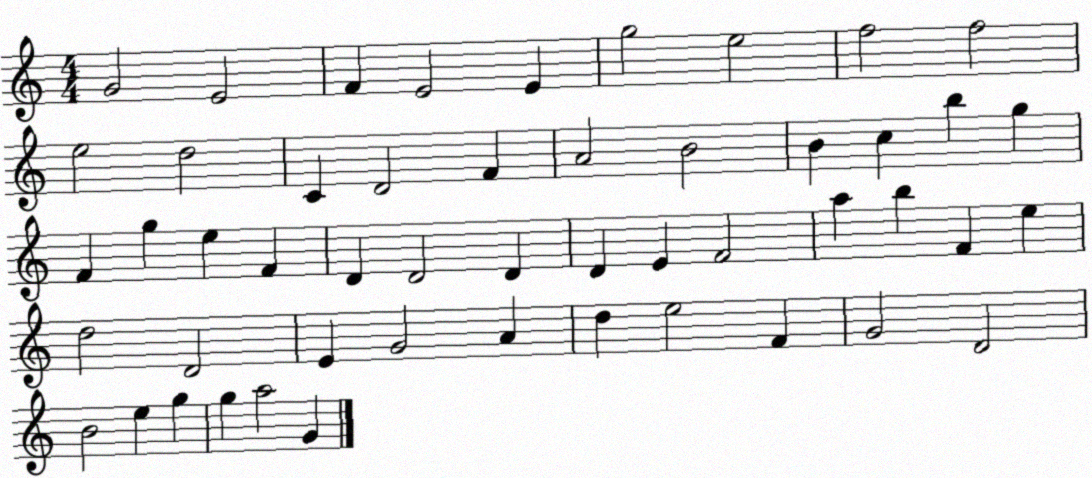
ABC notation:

X:1
T:
M:4/4
L:1/8
K:C
G4 E4 | F2 E4 E2 | g4 e4 | f4 f4 |
e4 d4 | C2 D4 F2 | A4 B4 | B2 c2 b2 g2 |
F2 g2 e2 F2 | D2 D4 D2 | D2 E2 F4 | a2 b2 F2 e2 |
d4 D4 | E2 G4 A2 | d2 e4 F2 | G4 D4 |
B4 e2 g2 | g2 a4 G2 |]